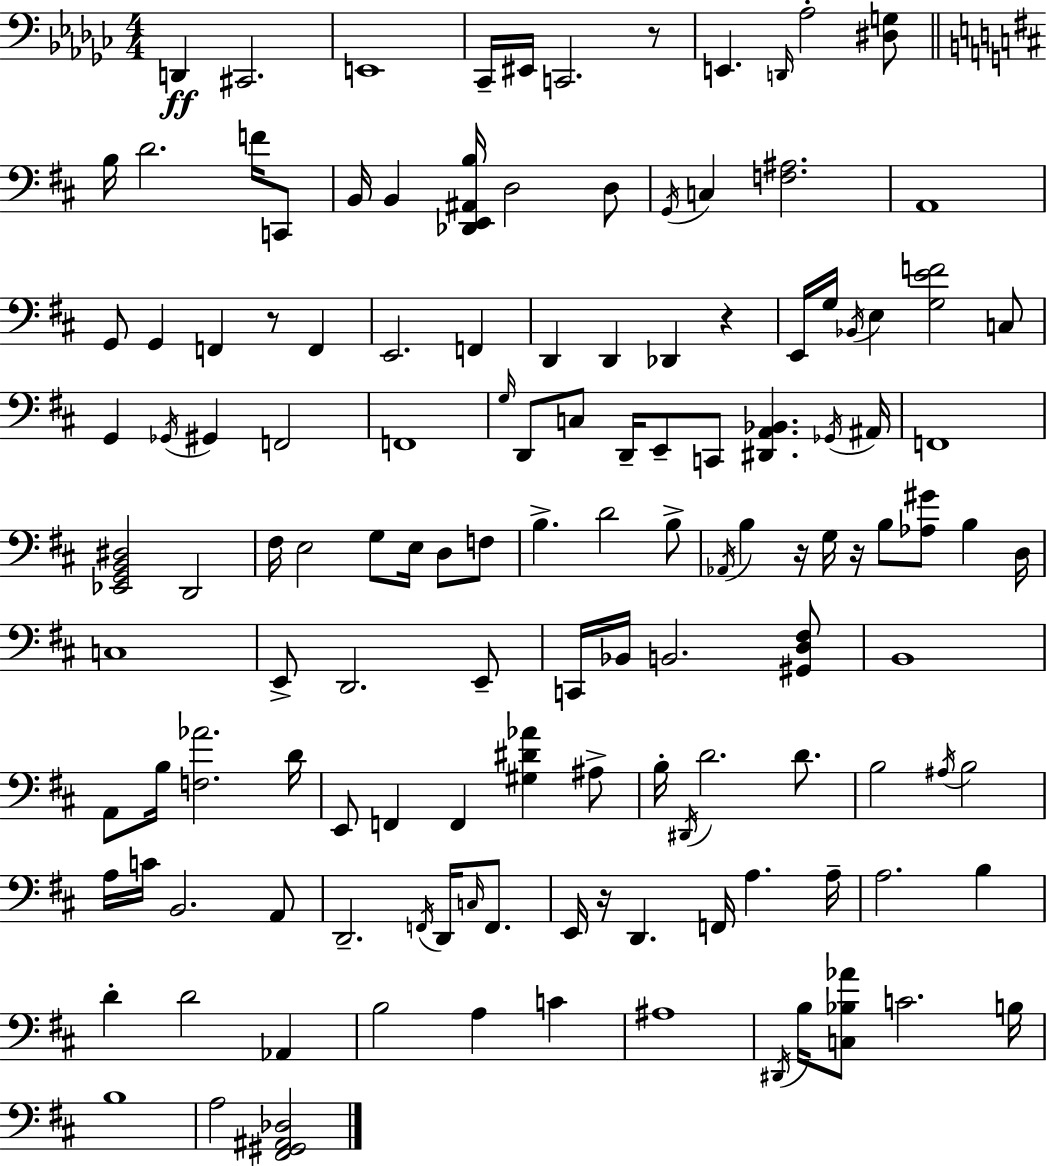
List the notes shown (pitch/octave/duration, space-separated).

D2/q C#2/h. E2/w Cb2/s E#2/s C2/h. R/e E2/q. {D2/s} Ab3/h [D#3,G3]/e B3/s D4/h. F4/s C2/e B2/s B2/q [Db2,E2,A#2,B3]/s D3/h D3/e {G2/s} C3/q [F3,A#3]/h. A2/w G2/e G2/q F2/q R/e F2/q E2/h. F2/q D2/q D2/q Db2/q R/q E2/s G3/s {Bb2/s} E3/q [G3,E4,F4]/h C3/e G2/q {Gb2/s} G#2/q F2/h F2/w {G3/s} D2/e C3/e D2/s E2/e C2/e [D#2,A2,Bb2]/q. {Gb2/s} A#2/s F2/w [Eb2,G2,B2,D#3]/h D2/h F#3/s E3/h G3/e E3/s D3/e F3/e B3/q. D4/h B3/e {Ab2/s} B3/q R/s G3/s R/s B3/e [Ab3,G#4]/e B3/q D3/s C3/w E2/e D2/h. E2/e C2/s Bb2/s B2/h. [G#2,D3,F#3]/e B2/w A2/e B3/s [F3,Ab4]/h. D4/s E2/e F2/q F2/q [G#3,D#4,Ab4]/q A#3/e B3/s {D#2/s} D4/h. D4/e. B3/h {A#3/s} B3/h A3/s C4/s B2/h. A2/e D2/h. {F2/s} D2/s {C3/s} F2/e. E2/s R/s D2/q. F2/s A3/q. A3/s A3/h. B3/q D4/q D4/h Ab2/q B3/h A3/q C4/q A#3/w {D#2/s} B3/s [C3,Bb3,Ab4]/e C4/h. B3/s B3/w A3/h [F#2,G#2,A#2,Db3]/h